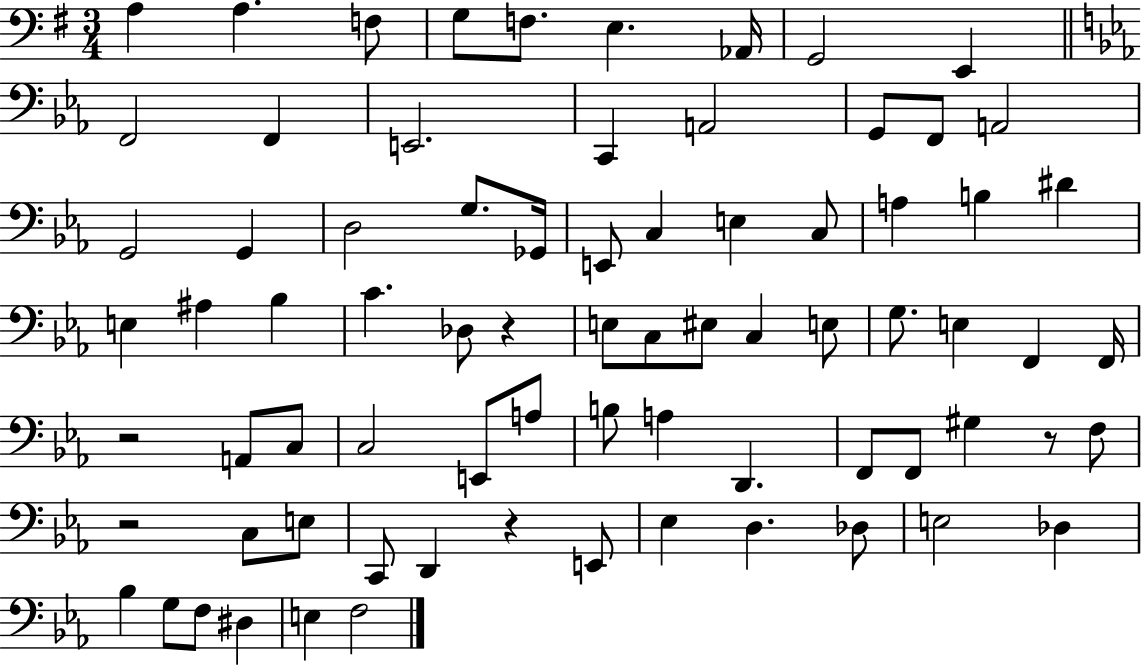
A3/q A3/q. F3/e G3/e F3/e. E3/q. Ab2/s G2/h E2/q F2/h F2/q E2/h. C2/q A2/h G2/e F2/e A2/h G2/h G2/q D3/h G3/e. Gb2/s E2/e C3/q E3/q C3/e A3/q B3/q D#4/q E3/q A#3/q Bb3/q C4/q. Db3/e R/q E3/e C3/e E#3/e C3/q E3/e G3/e. E3/q F2/q F2/s R/h A2/e C3/e C3/h E2/e A3/e B3/e A3/q D2/q. F2/e F2/e G#3/q R/e F3/e R/h C3/e E3/e C2/e D2/q R/q E2/e Eb3/q D3/q. Db3/e E3/h Db3/q Bb3/q G3/e F3/e D#3/q E3/q F3/h